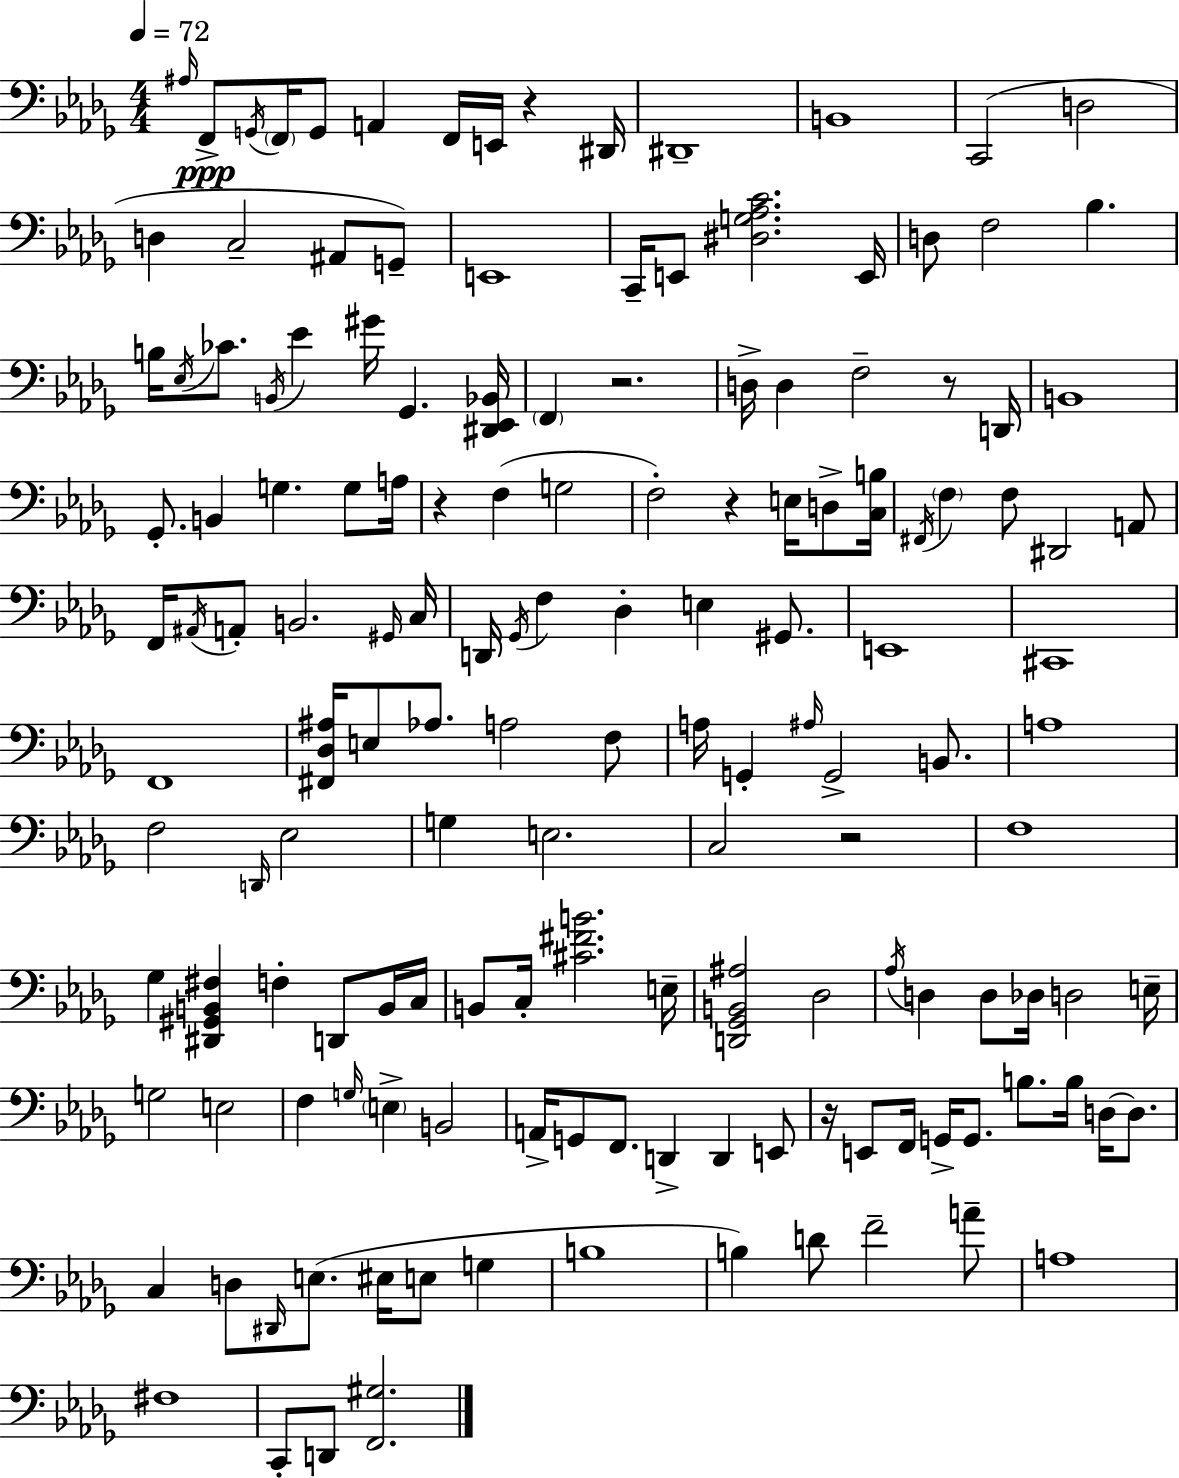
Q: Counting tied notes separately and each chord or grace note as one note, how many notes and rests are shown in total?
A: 150